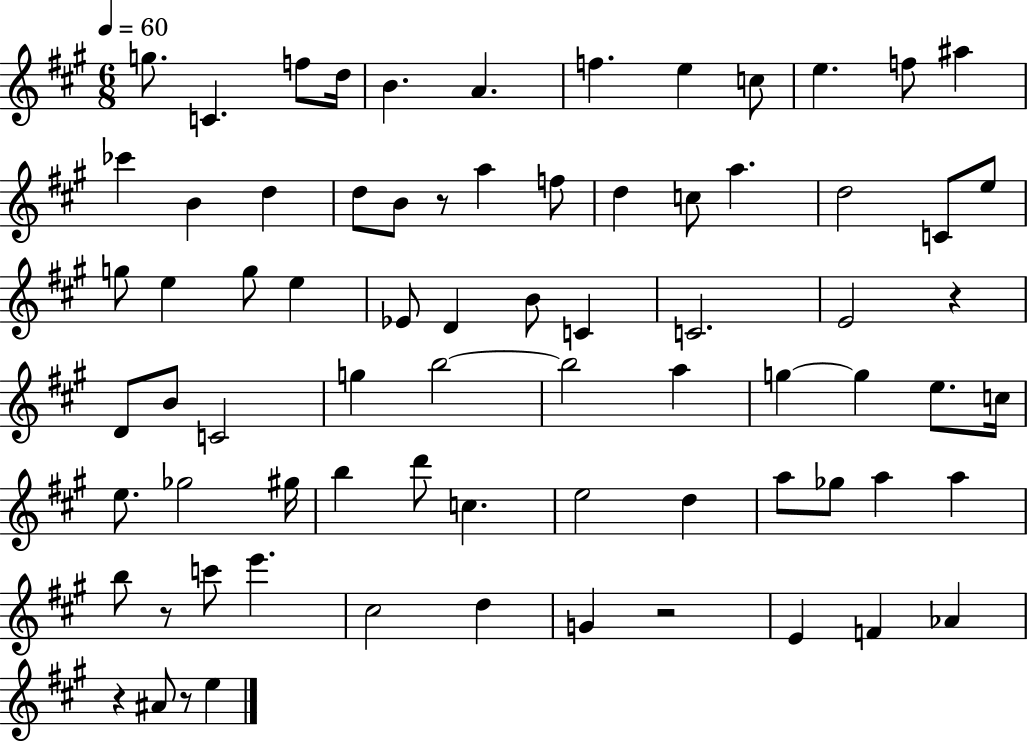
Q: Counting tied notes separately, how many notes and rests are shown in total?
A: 75